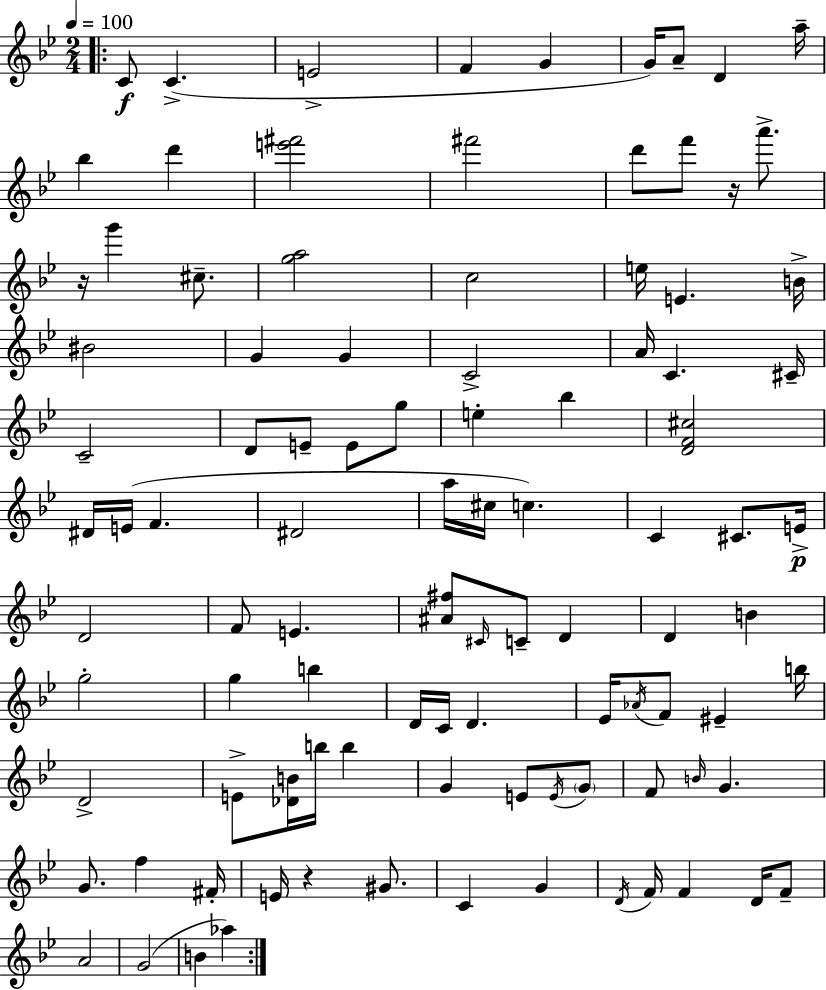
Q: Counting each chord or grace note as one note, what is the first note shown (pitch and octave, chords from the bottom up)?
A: C4